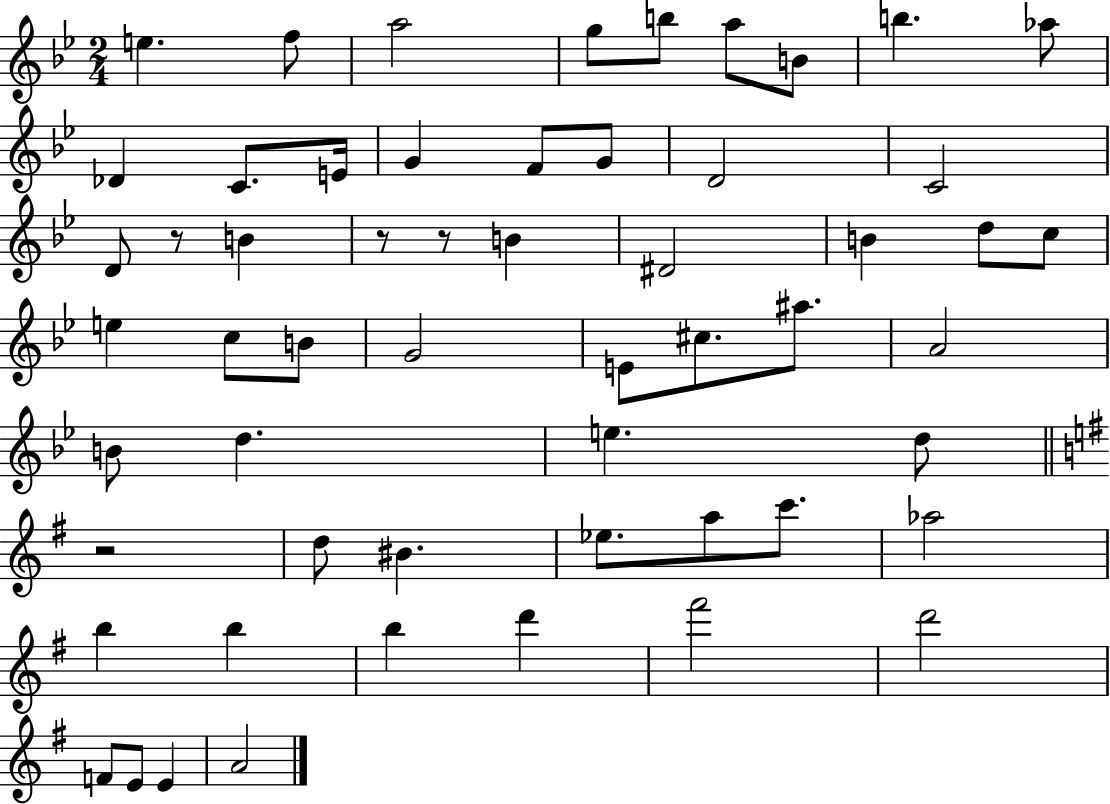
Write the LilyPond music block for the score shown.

{
  \clef treble
  \numericTimeSignature
  \time 2/4
  \key bes \major
  e''4. f''8 | a''2 | g''8 b''8 a''8 b'8 | b''4. aes''8 | \break des'4 c'8. e'16 | g'4 f'8 g'8 | d'2 | c'2 | \break d'8 r8 b'4 | r8 r8 b'4 | dis'2 | b'4 d''8 c''8 | \break e''4 c''8 b'8 | g'2 | e'8 cis''8. ais''8. | a'2 | \break b'8 d''4. | e''4. d''8 | \bar "||" \break \key e \minor r2 | d''8 bis'4. | ees''8. a''8 c'''8. | aes''2 | \break b''4 b''4 | b''4 d'''4 | fis'''2 | d'''2 | \break f'8 e'8 e'4 | a'2 | \bar "|."
}